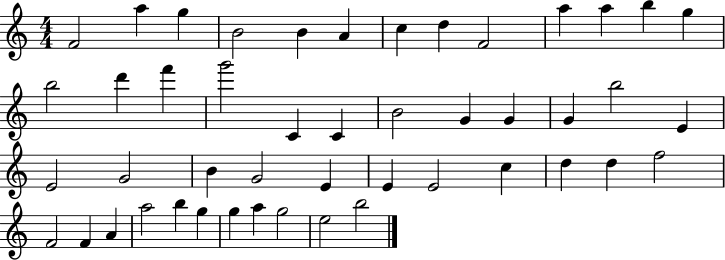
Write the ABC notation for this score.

X:1
T:
M:4/4
L:1/8
K:C
F4 a2 g2 | B4 B2 A2 | c2 d2 F4 | a2 a2 b2 g2 |
b4 d'2 f'2 | g'4 C2 C2 | B4 G2 G2 | G2 b4 E2 |
E4 G4 | B2 G4 E2 | E2 E4 c2 | d2 d2 f4 |
F4 F2 A2 | a4 b2 g2 | g2 a2 g4 | e4 b4 |]